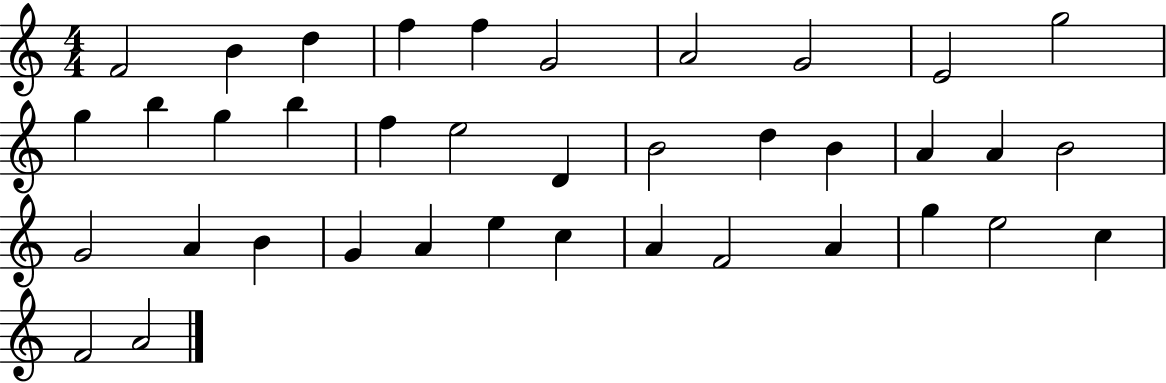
F4/h B4/q D5/q F5/q F5/q G4/h A4/h G4/h E4/h G5/h G5/q B5/q G5/q B5/q F5/q E5/h D4/q B4/h D5/q B4/q A4/q A4/q B4/h G4/h A4/q B4/q G4/q A4/q E5/q C5/q A4/q F4/h A4/q G5/q E5/h C5/q F4/h A4/h